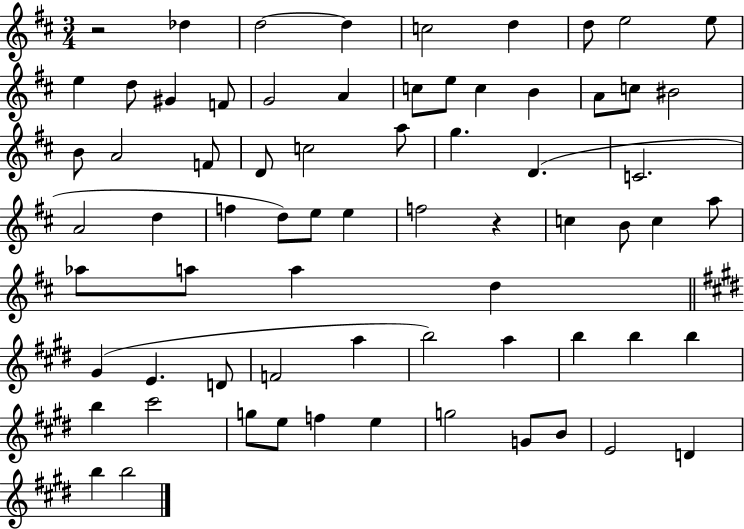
{
  \clef treble
  \numericTimeSignature
  \time 3/4
  \key d \major
  r2 des''4 | d''2~ d''4 | c''2 d''4 | d''8 e''2 e''8 | \break e''4 d''8 gis'4 f'8 | g'2 a'4 | c''8 e''8 c''4 b'4 | a'8 c''8 bis'2 | \break b'8 a'2 f'8 | d'8 c''2 a''8 | g''4. d'4.( | c'2. | \break a'2 d''4 | f''4 d''8) e''8 e''4 | f''2 r4 | c''4 b'8 c''4 a''8 | \break aes''8 a''8 a''4 d''4 | \bar "||" \break \key e \major gis'4( e'4. d'8 | f'2 a''4 | b''2) a''4 | b''4 b''4 b''4 | \break b''4 cis'''2 | g''8 e''8 f''4 e''4 | g''2 g'8 b'8 | e'2 d'4 | \break b''4 b''2 | \bar "|."
}